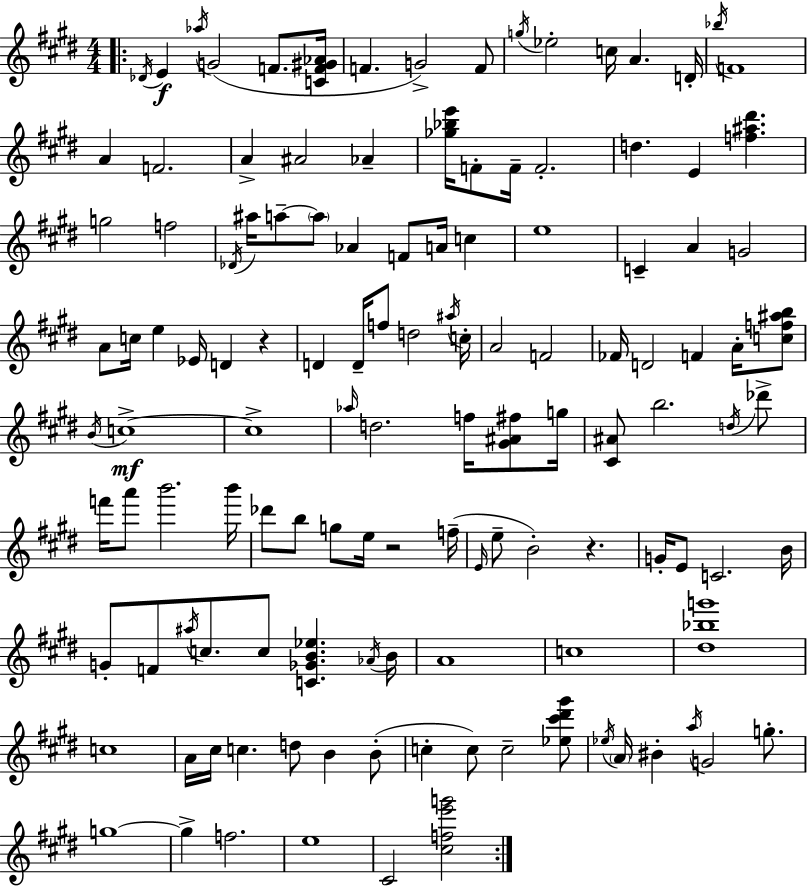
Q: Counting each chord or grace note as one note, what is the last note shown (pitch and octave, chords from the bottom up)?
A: [C#5,F5,E6,G6]